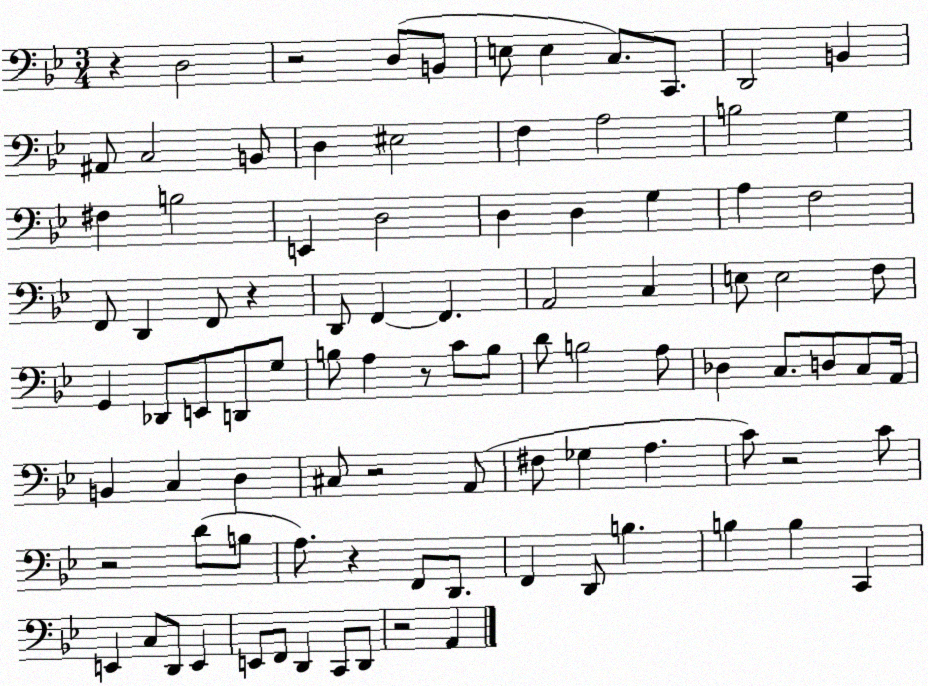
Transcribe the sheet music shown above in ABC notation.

X:1
T:
M:3/4
L:1/8
K:Bb clef=bass
z2 D,4 | z4 (D, =B,, | =E, =E,2 C,3/2) C,,3/2 | D,,4 =B,,2 |
^A,, C,4 =B,, | D,2 ^E,4 | F,2 A,4 | =B,4 G,2 |
^F,2 =B,4 | =E,,2 D,4 | D,2 D,2 G,2 | A,2 F,4 |
F,, D,,2 F,, z2 | D,, F,,2- F,,3 | A,,4 C,2 | =E, =E,4 F, |
G,,2 _D,, =E,, =D,, G, | =B, A,2 z C =B, | D =B,4 A, | _D,2 C,3/2 =D, C, A,,/2 |
=B,,2 C,2 D,2 | ^C, z4 (A,, | ^F, _G,2 A,3 | C) z4 C |
z4 (D =B, | A,3/2) z2 F,, D,,3/2 | F,,2 D,, =B,3 | =B,2 =B,2 C,,2 |
=E,,2 C, D,, =E,,2 | =E,, F,, D,,2 C,, D,, | z4 A,,2 |]